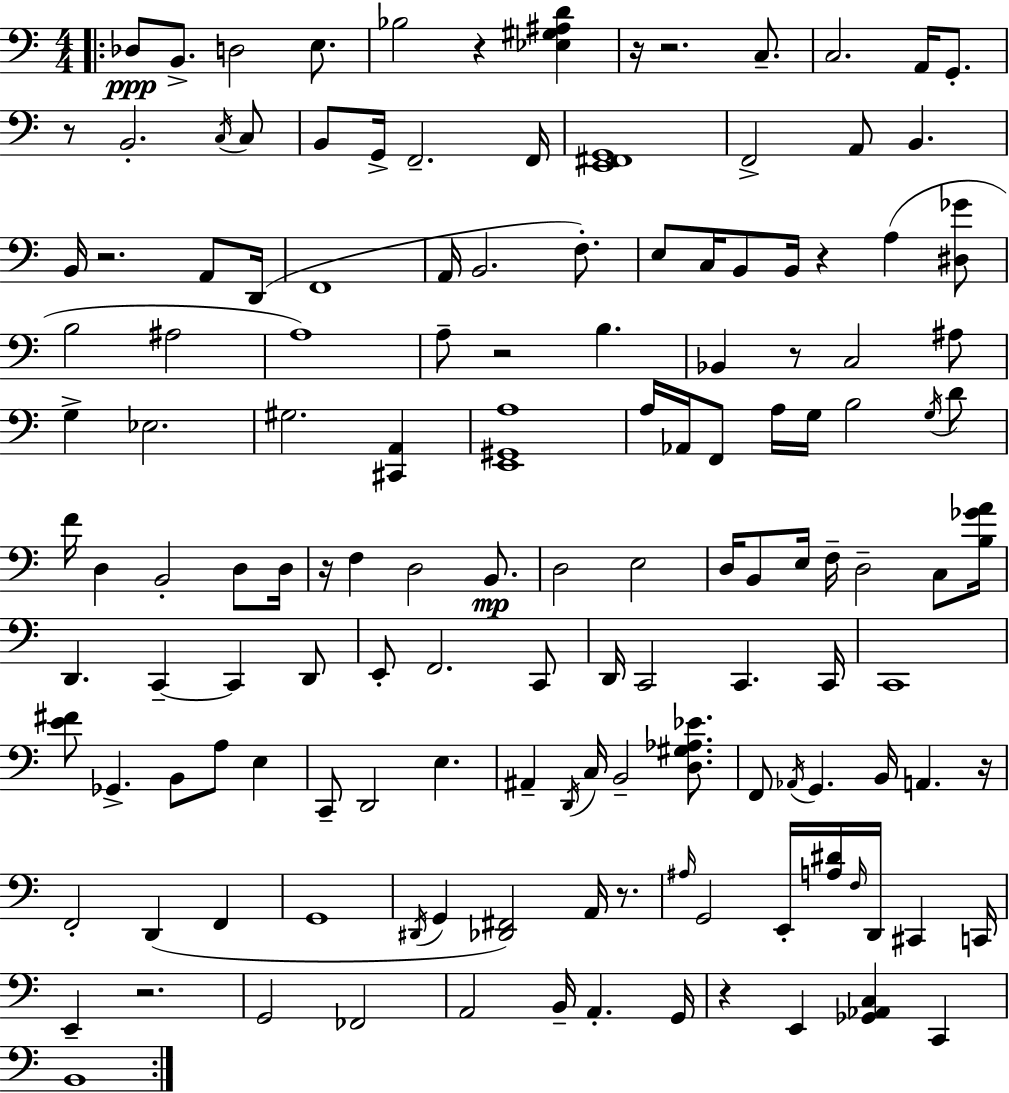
{
  \clef bass
  \numericTimeSignature
  \time 4/4
  \key c \major
  \repeat volta 2 { \bar ".|:" des8\ppp b,8.-> d2 e8. | bes2 r4 <ees gis ais d'>4 | r16 r2. c8.-- | c2. a,16 g,8.-. | \break r8 b,2.-. \acciaccatura { c16 } c8 | b,8 g,16-> f,2.-- f,16 | <e, fis, g,>1 | f,2-> a,8 b,4. | \break b,16 r2. a,8 d,16( | f,1 | a,16 b,2. f8.-.) | e8 c16 b,8 b,16 r4 a4( <dis ges'>8 | \break b2 ais2 | a1) | a8-- r2 b4. | bes,4 r8 c2 ais8 | \break g4-> ees2. | gis2. <cis, a,>4 | <e, gis, a>1 | a16 aes,16 f,8 a16 g16 b2 \acciaccatura { g16 } d'8 | \break f'16 d4 b,2-. d8 d16 | r16 f4 d2 b,8.\mp | d2 e2 | d16 b,8 e16 f16-- d2-- c8 <b ges' a'>16 | \break d,4. c,4--~ c,4 d,8 | e,8-. f,2. c,8 | d,16 c,2 c,4. c,16 | c,1 | \break <e' fis'>8 ges,4.-> b,8 a8 e4 | c,8-- d,2 e4. | ais,4-- \acciaccatura { d,16 } c16 b,2-- <d gis aes ees'>8. | f,8 \acciaccatura { aes,16 } g,4. b,16 a,4. r16 | \break f,2-. d,4( f,4 | g,1 | \acciaccatura { dis,16 } g,4 <des, fis,>2) a,16 r8. | \grace { ais16 } g,2 e,16-. <a dis'>16 \grace { f16 } d,16 cis,4 c,16 | \break e,4-- r2. | g,2 fes,2 | a,2 b,16-- a,4.-. g,16 | r4 e,4 <ges, aes, c>4 c,4 | \break b,1 | }
}